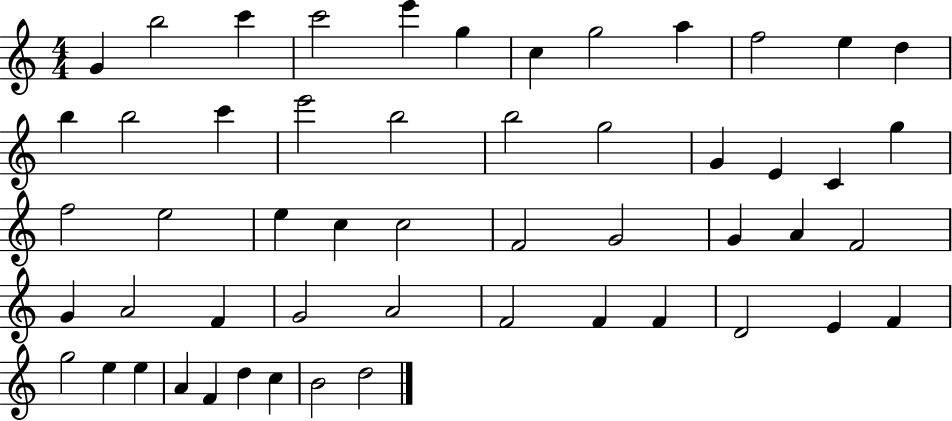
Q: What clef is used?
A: treble